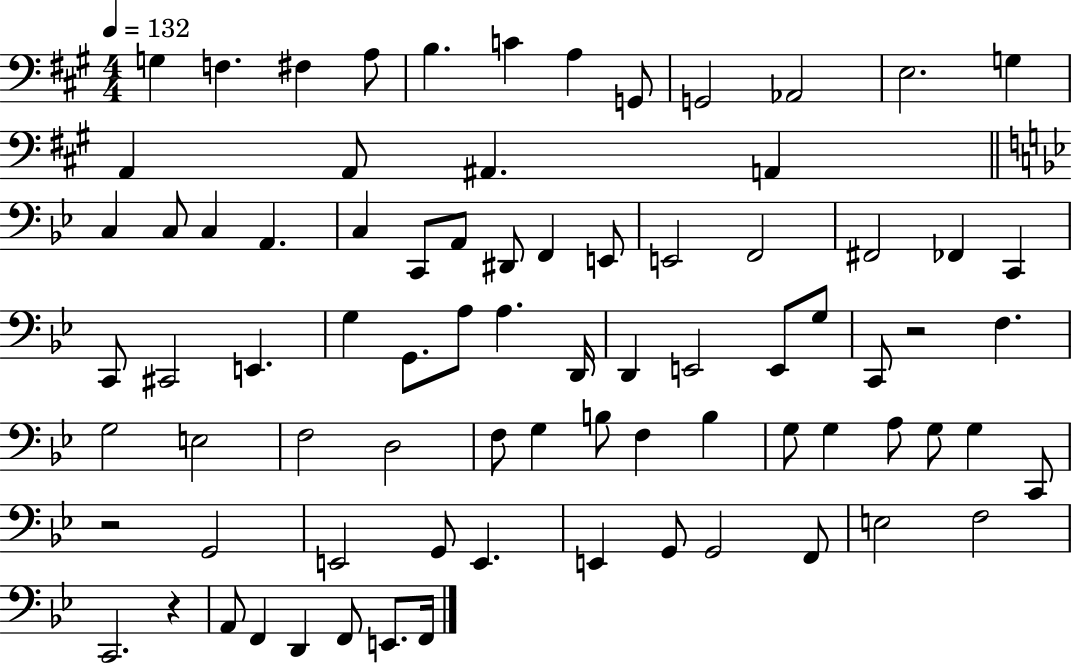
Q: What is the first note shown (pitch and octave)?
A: G3